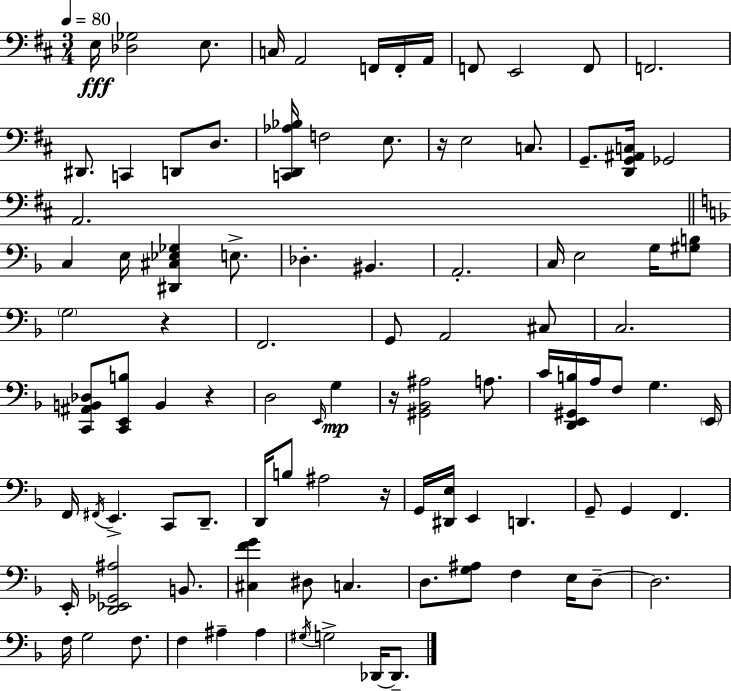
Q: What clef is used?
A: bass